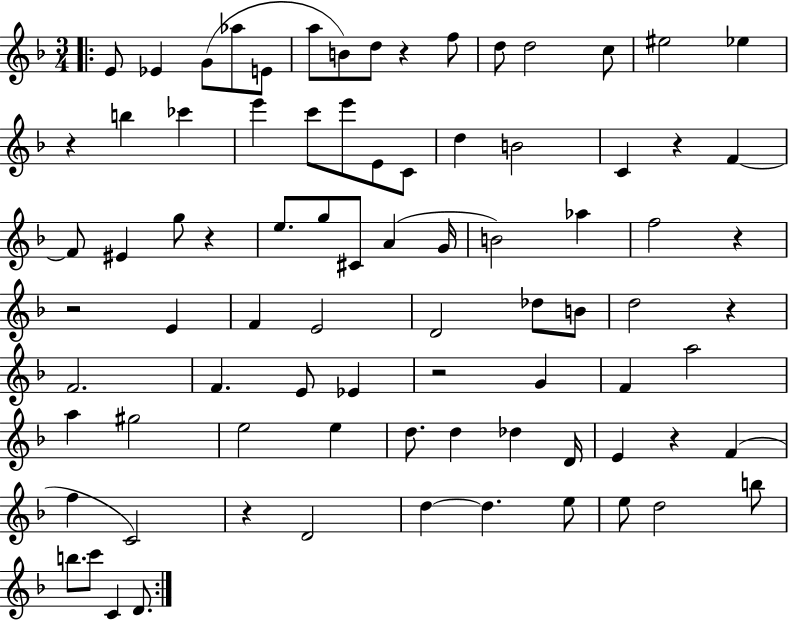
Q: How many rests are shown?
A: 10